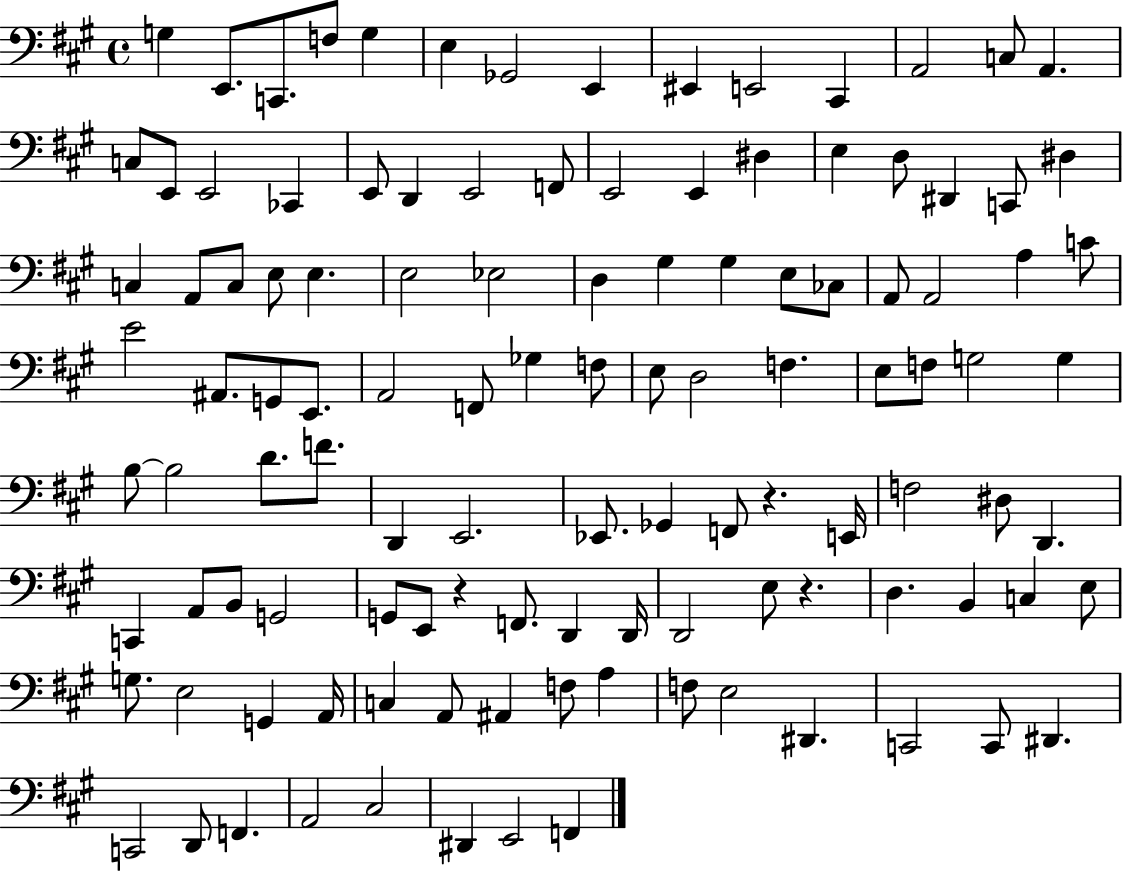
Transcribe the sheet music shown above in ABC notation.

X:1
T:
M:C
L:1/8
K:A clef=bass
=G,2 E,,3/2 =C,,3/2 =F, =G,2 | E,2 _G,,4 E,,2 | ^E,,2 =E,,4 C,,2 | A,,4 =C, A,,3 |
=C, E,, E,,4 _C,,2 | E,, D,,2 E,,4 =F,, | E,,4 E,,2 ^D,2 | E,2 D, ^D,,2 =C,, ^D,2 |
=C,2 A,, =C, E, E,3 | E,4 _E,4 | D,2 G,2 G,2 E, _C, | A,, A,,4 A,2 =C |
E4 ^A,,3/2 =G,, E,,3/2 | A,,4 =F,, _G,2 =F, | E, D,4 =F,3 | E, =F, =G,4 =G,2 |
B,- B,4 D3/2 =F3/2 | D,,2 E,,6 | _E,,3/2 _G,,2 =F,, z3 =E,,/2 | =F,4 ^D, =D,,3 |
=C,,2 A,, B,, =G,,4 | =G,, E,, z2 =F,,3/2 D,,2 D,,/2 | D,,4 E, z3 | D,3 B,,2 =C,2 E, |
=G,3/2 E,4 =G,,2 A,,/2 | =C,2 A,, ^A,,2 =F, =A,2 | =F, E,4 ^D,,3 | =C,,4 =C,, ^D,,3 |
=C,,4 D,, =F,,3 | A,,4 C,4 | ^D,,2 E,,4 =F,,2 |]